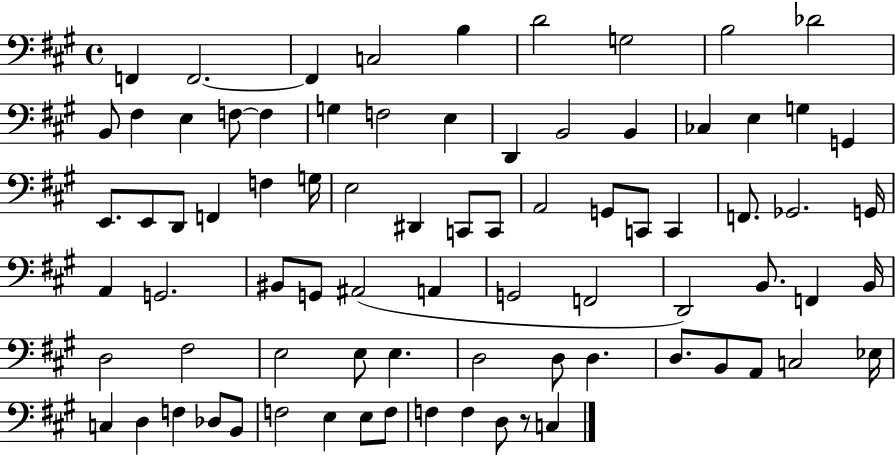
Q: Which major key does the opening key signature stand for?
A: A major